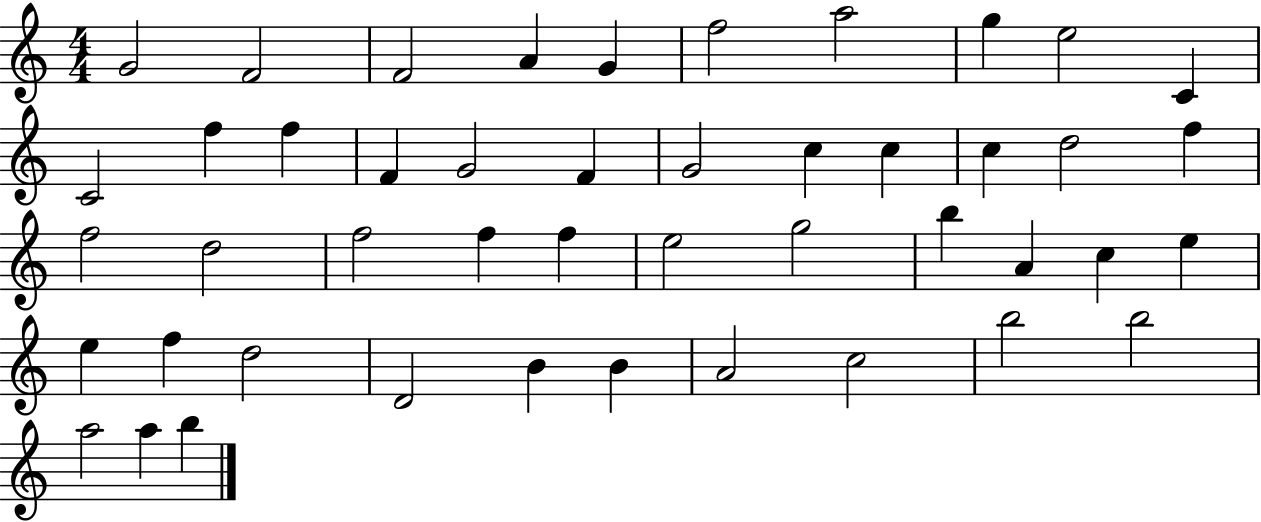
{
  \clef treble
  \numericTimeSignature
  \time 4/4
  \key c \major
  g'2 f'2 | f'2 a'4 g'4 | f''2 a''2 | g''4 e''2 c'4 | \break c'2 f''4 f''4 | f'4 g'2 f'4 | g'2 c''4 c''4 | c''4 d''2 f''4 | \break f''2 d''2 | f''2 f''4 f''4 | e''2 g''2 | b''4 a'4 c''4 e''4 | \break e''4 f''4 d''2 | d'2 b'4 b'4 | a'2 c''2 | b''2 b''2 | \break a''2 a''4 b''4 | \bar "|."
}